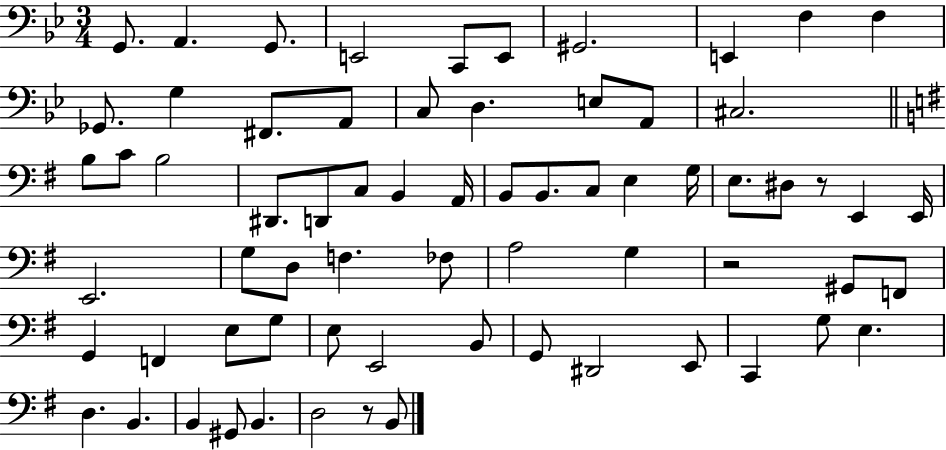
G2/e. A2/q. G2/e. E2/h C2/e E2/e G#2/h. E2/q F3/q F3/q Gb2/e. G3/q F#2/e. A2/e C3/e D3/q. E3/e A2/e C#3/h. B3/e C4/e B3/h D#2/e. D2/e C3/e B2/q A2/s B2/e B2/e. C3/e E3/q G3/s E3/e. D#3/e R/e E2/q E2/s E2/h. G3/e D3/e F3/q. Fb3/e A3/h G3/q R/h G#2/e F2/e G2/q F2/q E3/e G3/e E3/e E2/h B2/e G2/e D#2/h E2/e C2/q G3/e E3/q. D3/q. B2/q. B2/q G#2/e B2/q. D3/h R/e B2/e